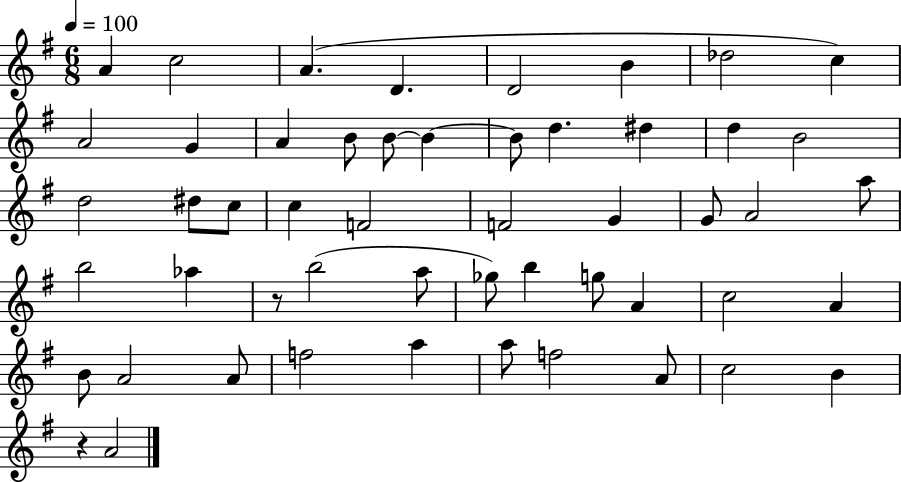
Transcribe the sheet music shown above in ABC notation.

X:1
T:
M:6/8
L:1/8
Q:1/4=100
K:G
A2 c4 | (A3 D3 | D4 B2 | _d4 c2) |
A4 G2 | A2 B B- B2- | B d3 ^d2 | d2 B4 |
d4 ^d c | c2 =F4 | =F4 G2 | G A4 a |
b4 _a2 | z (b4 a | _g) b2 =g A2 | c4 A2 |
B A4 A | =f4 a2 | a =f4 A | c4 B2 |
z2 A4 |]